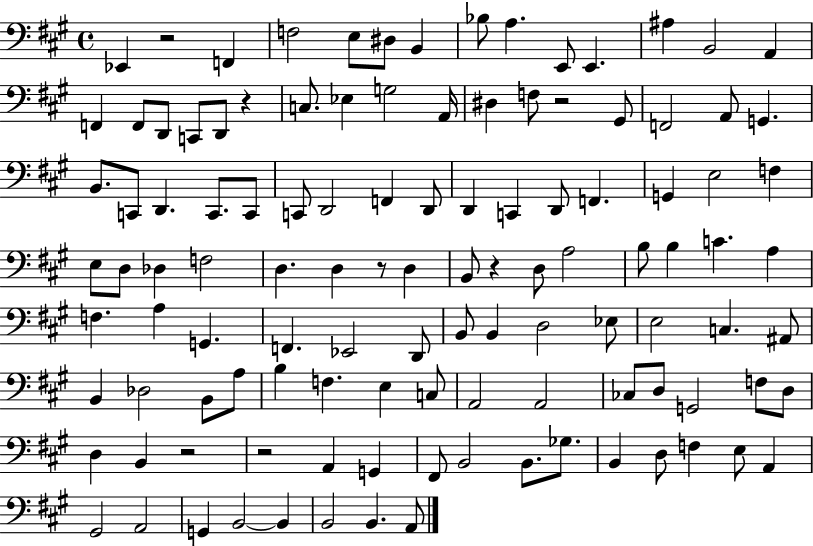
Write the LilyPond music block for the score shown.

{
  \clef bass
  \time 4/4
  \defaultTimeSignature
  \key a \major
  ees,4 r2 f,4 | f2 e8 dis8 b,4 | bes8 a4. e,8 e,4. | ais4 b,2 a,4 | \break f,4 f,8 d,8 c,8 d,8 r4 | c8. ees4 g2 a,16 | dis4 f8 r2 gis,8 | f,2 a,8 g,4. | \break b,8. c,8 d,4. c,8. c,8 | c,8 d,2 f,4 d,8 | d,4 c,4 d,8 f,4. | g,4 e2 f4 | \break e8 d8 des4 f2 | d4. d4 r8 d4 | b,8 r4 d8 a2 | b8 b4 c'4. a4 | \break f4. a4 g,4. | f,4. ees,2 d,8 | b,8 b,4 d2 ees8 | e2 c4. ais,8 | \break b,4 des2 b,8 a8 | b4 f4. e4 c8 | a,2 a,2 | ces8 d8 g,2 f8 d8 | \break d4 b,4 r2 | r2 a,4 g,4 | fis,8 b,2 b,8. ges8. | b,4 d8 f4 e8 a,4 | \break gis,2 a,2 | g,4 b,2~ b,4 | b,2 b,4. a,8 | \bar "|."
}